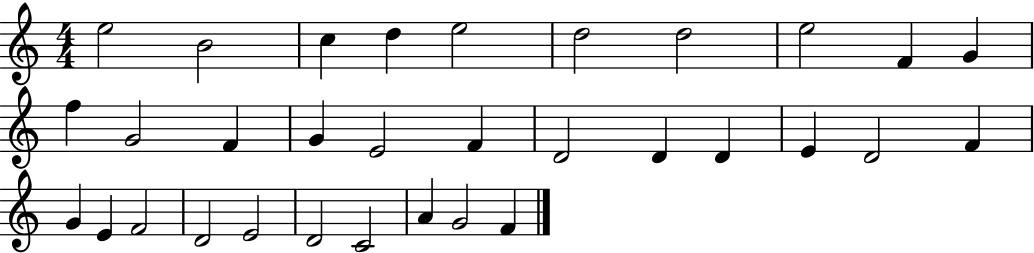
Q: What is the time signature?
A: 4/4